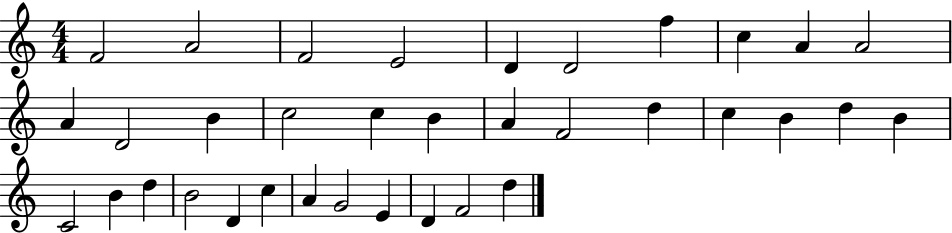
F4/h A4/h F4/h E4/h D4/q D4/h F5/q C5/q A4/q A4/h A4/q D4/h B4/q C5/h C5/q B4/q A4/q F4/h D5/q C5/q B4/q D5/q B4/q C4/h B4/q D5/q B4/h D4/q C5/q A4/q G4/h E4/q D4/q F4/h D5/q